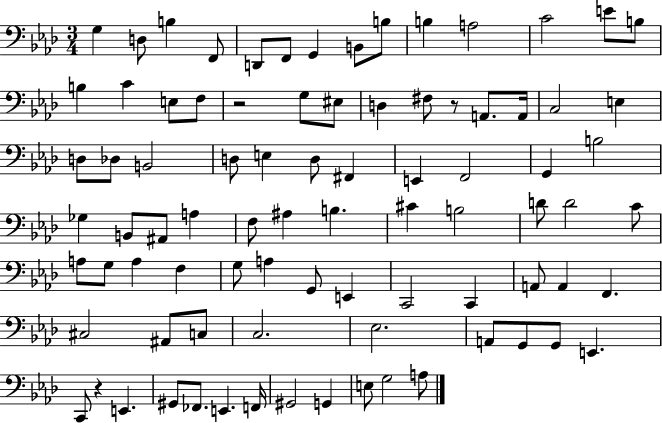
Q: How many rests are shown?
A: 3